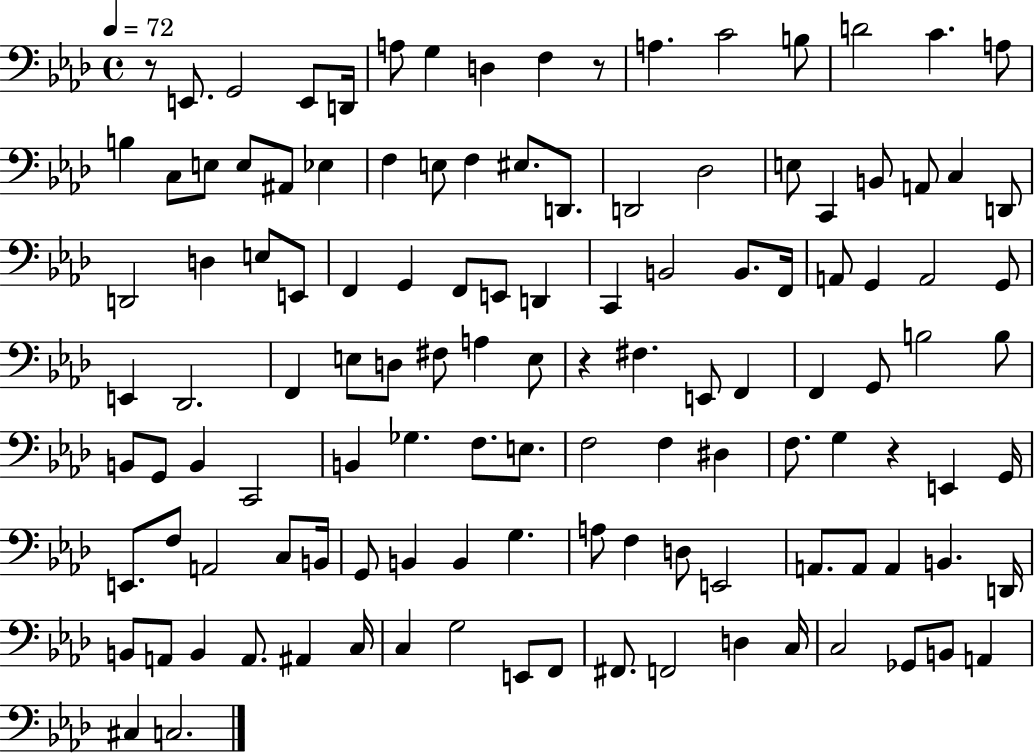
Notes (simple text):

R/e E2/e. G2/h E2/e D2/s A3/e G3/q D3/q F3/q R/e A3/q. C4/h B3/e D4/h C4/q. A3/e B3/q C3/e E3/e E3/e A#2/e Eb3/q F3/q E3/e F3/q E#3/e. D2/e. D2/h Db3/h E3/e C2/q B2/e A2/e C3/q D2/e D2/h D3/q E3/e E2/e F2/q G2/q F2/e E2/e D2/q C2/q B2/h B2/e. F2/s A2/e G2/q A2/h G2/e E2/q Db2/h. F2/q E3/e D3/e F#3/e A3/q E3/e R/q F#3/q. E2/e F2/q F2/q G2/e B3/h B3/e B2/e G2/e B2/q C2/h B2/q Gb3/q. F3/e. E3/e. F3/h F3/q D#3/q F3/e. G3/q R/q E2/q G2/s E2/e. F3/e A2/h C3/e B2/s G2/e B2/q B2/q G3/q. A3/e F3/q D3/e E2/h A2/e. A2/e A2/q B2/q. D2/s B2/e A2/e B2/q A2/e. A#2/q C3/s C3/q G3/h E2/e F2/e F#2/e. F2/h D3/q C3/s C3/h Gb2/e B2/e A2/q C#3/q C3/h.